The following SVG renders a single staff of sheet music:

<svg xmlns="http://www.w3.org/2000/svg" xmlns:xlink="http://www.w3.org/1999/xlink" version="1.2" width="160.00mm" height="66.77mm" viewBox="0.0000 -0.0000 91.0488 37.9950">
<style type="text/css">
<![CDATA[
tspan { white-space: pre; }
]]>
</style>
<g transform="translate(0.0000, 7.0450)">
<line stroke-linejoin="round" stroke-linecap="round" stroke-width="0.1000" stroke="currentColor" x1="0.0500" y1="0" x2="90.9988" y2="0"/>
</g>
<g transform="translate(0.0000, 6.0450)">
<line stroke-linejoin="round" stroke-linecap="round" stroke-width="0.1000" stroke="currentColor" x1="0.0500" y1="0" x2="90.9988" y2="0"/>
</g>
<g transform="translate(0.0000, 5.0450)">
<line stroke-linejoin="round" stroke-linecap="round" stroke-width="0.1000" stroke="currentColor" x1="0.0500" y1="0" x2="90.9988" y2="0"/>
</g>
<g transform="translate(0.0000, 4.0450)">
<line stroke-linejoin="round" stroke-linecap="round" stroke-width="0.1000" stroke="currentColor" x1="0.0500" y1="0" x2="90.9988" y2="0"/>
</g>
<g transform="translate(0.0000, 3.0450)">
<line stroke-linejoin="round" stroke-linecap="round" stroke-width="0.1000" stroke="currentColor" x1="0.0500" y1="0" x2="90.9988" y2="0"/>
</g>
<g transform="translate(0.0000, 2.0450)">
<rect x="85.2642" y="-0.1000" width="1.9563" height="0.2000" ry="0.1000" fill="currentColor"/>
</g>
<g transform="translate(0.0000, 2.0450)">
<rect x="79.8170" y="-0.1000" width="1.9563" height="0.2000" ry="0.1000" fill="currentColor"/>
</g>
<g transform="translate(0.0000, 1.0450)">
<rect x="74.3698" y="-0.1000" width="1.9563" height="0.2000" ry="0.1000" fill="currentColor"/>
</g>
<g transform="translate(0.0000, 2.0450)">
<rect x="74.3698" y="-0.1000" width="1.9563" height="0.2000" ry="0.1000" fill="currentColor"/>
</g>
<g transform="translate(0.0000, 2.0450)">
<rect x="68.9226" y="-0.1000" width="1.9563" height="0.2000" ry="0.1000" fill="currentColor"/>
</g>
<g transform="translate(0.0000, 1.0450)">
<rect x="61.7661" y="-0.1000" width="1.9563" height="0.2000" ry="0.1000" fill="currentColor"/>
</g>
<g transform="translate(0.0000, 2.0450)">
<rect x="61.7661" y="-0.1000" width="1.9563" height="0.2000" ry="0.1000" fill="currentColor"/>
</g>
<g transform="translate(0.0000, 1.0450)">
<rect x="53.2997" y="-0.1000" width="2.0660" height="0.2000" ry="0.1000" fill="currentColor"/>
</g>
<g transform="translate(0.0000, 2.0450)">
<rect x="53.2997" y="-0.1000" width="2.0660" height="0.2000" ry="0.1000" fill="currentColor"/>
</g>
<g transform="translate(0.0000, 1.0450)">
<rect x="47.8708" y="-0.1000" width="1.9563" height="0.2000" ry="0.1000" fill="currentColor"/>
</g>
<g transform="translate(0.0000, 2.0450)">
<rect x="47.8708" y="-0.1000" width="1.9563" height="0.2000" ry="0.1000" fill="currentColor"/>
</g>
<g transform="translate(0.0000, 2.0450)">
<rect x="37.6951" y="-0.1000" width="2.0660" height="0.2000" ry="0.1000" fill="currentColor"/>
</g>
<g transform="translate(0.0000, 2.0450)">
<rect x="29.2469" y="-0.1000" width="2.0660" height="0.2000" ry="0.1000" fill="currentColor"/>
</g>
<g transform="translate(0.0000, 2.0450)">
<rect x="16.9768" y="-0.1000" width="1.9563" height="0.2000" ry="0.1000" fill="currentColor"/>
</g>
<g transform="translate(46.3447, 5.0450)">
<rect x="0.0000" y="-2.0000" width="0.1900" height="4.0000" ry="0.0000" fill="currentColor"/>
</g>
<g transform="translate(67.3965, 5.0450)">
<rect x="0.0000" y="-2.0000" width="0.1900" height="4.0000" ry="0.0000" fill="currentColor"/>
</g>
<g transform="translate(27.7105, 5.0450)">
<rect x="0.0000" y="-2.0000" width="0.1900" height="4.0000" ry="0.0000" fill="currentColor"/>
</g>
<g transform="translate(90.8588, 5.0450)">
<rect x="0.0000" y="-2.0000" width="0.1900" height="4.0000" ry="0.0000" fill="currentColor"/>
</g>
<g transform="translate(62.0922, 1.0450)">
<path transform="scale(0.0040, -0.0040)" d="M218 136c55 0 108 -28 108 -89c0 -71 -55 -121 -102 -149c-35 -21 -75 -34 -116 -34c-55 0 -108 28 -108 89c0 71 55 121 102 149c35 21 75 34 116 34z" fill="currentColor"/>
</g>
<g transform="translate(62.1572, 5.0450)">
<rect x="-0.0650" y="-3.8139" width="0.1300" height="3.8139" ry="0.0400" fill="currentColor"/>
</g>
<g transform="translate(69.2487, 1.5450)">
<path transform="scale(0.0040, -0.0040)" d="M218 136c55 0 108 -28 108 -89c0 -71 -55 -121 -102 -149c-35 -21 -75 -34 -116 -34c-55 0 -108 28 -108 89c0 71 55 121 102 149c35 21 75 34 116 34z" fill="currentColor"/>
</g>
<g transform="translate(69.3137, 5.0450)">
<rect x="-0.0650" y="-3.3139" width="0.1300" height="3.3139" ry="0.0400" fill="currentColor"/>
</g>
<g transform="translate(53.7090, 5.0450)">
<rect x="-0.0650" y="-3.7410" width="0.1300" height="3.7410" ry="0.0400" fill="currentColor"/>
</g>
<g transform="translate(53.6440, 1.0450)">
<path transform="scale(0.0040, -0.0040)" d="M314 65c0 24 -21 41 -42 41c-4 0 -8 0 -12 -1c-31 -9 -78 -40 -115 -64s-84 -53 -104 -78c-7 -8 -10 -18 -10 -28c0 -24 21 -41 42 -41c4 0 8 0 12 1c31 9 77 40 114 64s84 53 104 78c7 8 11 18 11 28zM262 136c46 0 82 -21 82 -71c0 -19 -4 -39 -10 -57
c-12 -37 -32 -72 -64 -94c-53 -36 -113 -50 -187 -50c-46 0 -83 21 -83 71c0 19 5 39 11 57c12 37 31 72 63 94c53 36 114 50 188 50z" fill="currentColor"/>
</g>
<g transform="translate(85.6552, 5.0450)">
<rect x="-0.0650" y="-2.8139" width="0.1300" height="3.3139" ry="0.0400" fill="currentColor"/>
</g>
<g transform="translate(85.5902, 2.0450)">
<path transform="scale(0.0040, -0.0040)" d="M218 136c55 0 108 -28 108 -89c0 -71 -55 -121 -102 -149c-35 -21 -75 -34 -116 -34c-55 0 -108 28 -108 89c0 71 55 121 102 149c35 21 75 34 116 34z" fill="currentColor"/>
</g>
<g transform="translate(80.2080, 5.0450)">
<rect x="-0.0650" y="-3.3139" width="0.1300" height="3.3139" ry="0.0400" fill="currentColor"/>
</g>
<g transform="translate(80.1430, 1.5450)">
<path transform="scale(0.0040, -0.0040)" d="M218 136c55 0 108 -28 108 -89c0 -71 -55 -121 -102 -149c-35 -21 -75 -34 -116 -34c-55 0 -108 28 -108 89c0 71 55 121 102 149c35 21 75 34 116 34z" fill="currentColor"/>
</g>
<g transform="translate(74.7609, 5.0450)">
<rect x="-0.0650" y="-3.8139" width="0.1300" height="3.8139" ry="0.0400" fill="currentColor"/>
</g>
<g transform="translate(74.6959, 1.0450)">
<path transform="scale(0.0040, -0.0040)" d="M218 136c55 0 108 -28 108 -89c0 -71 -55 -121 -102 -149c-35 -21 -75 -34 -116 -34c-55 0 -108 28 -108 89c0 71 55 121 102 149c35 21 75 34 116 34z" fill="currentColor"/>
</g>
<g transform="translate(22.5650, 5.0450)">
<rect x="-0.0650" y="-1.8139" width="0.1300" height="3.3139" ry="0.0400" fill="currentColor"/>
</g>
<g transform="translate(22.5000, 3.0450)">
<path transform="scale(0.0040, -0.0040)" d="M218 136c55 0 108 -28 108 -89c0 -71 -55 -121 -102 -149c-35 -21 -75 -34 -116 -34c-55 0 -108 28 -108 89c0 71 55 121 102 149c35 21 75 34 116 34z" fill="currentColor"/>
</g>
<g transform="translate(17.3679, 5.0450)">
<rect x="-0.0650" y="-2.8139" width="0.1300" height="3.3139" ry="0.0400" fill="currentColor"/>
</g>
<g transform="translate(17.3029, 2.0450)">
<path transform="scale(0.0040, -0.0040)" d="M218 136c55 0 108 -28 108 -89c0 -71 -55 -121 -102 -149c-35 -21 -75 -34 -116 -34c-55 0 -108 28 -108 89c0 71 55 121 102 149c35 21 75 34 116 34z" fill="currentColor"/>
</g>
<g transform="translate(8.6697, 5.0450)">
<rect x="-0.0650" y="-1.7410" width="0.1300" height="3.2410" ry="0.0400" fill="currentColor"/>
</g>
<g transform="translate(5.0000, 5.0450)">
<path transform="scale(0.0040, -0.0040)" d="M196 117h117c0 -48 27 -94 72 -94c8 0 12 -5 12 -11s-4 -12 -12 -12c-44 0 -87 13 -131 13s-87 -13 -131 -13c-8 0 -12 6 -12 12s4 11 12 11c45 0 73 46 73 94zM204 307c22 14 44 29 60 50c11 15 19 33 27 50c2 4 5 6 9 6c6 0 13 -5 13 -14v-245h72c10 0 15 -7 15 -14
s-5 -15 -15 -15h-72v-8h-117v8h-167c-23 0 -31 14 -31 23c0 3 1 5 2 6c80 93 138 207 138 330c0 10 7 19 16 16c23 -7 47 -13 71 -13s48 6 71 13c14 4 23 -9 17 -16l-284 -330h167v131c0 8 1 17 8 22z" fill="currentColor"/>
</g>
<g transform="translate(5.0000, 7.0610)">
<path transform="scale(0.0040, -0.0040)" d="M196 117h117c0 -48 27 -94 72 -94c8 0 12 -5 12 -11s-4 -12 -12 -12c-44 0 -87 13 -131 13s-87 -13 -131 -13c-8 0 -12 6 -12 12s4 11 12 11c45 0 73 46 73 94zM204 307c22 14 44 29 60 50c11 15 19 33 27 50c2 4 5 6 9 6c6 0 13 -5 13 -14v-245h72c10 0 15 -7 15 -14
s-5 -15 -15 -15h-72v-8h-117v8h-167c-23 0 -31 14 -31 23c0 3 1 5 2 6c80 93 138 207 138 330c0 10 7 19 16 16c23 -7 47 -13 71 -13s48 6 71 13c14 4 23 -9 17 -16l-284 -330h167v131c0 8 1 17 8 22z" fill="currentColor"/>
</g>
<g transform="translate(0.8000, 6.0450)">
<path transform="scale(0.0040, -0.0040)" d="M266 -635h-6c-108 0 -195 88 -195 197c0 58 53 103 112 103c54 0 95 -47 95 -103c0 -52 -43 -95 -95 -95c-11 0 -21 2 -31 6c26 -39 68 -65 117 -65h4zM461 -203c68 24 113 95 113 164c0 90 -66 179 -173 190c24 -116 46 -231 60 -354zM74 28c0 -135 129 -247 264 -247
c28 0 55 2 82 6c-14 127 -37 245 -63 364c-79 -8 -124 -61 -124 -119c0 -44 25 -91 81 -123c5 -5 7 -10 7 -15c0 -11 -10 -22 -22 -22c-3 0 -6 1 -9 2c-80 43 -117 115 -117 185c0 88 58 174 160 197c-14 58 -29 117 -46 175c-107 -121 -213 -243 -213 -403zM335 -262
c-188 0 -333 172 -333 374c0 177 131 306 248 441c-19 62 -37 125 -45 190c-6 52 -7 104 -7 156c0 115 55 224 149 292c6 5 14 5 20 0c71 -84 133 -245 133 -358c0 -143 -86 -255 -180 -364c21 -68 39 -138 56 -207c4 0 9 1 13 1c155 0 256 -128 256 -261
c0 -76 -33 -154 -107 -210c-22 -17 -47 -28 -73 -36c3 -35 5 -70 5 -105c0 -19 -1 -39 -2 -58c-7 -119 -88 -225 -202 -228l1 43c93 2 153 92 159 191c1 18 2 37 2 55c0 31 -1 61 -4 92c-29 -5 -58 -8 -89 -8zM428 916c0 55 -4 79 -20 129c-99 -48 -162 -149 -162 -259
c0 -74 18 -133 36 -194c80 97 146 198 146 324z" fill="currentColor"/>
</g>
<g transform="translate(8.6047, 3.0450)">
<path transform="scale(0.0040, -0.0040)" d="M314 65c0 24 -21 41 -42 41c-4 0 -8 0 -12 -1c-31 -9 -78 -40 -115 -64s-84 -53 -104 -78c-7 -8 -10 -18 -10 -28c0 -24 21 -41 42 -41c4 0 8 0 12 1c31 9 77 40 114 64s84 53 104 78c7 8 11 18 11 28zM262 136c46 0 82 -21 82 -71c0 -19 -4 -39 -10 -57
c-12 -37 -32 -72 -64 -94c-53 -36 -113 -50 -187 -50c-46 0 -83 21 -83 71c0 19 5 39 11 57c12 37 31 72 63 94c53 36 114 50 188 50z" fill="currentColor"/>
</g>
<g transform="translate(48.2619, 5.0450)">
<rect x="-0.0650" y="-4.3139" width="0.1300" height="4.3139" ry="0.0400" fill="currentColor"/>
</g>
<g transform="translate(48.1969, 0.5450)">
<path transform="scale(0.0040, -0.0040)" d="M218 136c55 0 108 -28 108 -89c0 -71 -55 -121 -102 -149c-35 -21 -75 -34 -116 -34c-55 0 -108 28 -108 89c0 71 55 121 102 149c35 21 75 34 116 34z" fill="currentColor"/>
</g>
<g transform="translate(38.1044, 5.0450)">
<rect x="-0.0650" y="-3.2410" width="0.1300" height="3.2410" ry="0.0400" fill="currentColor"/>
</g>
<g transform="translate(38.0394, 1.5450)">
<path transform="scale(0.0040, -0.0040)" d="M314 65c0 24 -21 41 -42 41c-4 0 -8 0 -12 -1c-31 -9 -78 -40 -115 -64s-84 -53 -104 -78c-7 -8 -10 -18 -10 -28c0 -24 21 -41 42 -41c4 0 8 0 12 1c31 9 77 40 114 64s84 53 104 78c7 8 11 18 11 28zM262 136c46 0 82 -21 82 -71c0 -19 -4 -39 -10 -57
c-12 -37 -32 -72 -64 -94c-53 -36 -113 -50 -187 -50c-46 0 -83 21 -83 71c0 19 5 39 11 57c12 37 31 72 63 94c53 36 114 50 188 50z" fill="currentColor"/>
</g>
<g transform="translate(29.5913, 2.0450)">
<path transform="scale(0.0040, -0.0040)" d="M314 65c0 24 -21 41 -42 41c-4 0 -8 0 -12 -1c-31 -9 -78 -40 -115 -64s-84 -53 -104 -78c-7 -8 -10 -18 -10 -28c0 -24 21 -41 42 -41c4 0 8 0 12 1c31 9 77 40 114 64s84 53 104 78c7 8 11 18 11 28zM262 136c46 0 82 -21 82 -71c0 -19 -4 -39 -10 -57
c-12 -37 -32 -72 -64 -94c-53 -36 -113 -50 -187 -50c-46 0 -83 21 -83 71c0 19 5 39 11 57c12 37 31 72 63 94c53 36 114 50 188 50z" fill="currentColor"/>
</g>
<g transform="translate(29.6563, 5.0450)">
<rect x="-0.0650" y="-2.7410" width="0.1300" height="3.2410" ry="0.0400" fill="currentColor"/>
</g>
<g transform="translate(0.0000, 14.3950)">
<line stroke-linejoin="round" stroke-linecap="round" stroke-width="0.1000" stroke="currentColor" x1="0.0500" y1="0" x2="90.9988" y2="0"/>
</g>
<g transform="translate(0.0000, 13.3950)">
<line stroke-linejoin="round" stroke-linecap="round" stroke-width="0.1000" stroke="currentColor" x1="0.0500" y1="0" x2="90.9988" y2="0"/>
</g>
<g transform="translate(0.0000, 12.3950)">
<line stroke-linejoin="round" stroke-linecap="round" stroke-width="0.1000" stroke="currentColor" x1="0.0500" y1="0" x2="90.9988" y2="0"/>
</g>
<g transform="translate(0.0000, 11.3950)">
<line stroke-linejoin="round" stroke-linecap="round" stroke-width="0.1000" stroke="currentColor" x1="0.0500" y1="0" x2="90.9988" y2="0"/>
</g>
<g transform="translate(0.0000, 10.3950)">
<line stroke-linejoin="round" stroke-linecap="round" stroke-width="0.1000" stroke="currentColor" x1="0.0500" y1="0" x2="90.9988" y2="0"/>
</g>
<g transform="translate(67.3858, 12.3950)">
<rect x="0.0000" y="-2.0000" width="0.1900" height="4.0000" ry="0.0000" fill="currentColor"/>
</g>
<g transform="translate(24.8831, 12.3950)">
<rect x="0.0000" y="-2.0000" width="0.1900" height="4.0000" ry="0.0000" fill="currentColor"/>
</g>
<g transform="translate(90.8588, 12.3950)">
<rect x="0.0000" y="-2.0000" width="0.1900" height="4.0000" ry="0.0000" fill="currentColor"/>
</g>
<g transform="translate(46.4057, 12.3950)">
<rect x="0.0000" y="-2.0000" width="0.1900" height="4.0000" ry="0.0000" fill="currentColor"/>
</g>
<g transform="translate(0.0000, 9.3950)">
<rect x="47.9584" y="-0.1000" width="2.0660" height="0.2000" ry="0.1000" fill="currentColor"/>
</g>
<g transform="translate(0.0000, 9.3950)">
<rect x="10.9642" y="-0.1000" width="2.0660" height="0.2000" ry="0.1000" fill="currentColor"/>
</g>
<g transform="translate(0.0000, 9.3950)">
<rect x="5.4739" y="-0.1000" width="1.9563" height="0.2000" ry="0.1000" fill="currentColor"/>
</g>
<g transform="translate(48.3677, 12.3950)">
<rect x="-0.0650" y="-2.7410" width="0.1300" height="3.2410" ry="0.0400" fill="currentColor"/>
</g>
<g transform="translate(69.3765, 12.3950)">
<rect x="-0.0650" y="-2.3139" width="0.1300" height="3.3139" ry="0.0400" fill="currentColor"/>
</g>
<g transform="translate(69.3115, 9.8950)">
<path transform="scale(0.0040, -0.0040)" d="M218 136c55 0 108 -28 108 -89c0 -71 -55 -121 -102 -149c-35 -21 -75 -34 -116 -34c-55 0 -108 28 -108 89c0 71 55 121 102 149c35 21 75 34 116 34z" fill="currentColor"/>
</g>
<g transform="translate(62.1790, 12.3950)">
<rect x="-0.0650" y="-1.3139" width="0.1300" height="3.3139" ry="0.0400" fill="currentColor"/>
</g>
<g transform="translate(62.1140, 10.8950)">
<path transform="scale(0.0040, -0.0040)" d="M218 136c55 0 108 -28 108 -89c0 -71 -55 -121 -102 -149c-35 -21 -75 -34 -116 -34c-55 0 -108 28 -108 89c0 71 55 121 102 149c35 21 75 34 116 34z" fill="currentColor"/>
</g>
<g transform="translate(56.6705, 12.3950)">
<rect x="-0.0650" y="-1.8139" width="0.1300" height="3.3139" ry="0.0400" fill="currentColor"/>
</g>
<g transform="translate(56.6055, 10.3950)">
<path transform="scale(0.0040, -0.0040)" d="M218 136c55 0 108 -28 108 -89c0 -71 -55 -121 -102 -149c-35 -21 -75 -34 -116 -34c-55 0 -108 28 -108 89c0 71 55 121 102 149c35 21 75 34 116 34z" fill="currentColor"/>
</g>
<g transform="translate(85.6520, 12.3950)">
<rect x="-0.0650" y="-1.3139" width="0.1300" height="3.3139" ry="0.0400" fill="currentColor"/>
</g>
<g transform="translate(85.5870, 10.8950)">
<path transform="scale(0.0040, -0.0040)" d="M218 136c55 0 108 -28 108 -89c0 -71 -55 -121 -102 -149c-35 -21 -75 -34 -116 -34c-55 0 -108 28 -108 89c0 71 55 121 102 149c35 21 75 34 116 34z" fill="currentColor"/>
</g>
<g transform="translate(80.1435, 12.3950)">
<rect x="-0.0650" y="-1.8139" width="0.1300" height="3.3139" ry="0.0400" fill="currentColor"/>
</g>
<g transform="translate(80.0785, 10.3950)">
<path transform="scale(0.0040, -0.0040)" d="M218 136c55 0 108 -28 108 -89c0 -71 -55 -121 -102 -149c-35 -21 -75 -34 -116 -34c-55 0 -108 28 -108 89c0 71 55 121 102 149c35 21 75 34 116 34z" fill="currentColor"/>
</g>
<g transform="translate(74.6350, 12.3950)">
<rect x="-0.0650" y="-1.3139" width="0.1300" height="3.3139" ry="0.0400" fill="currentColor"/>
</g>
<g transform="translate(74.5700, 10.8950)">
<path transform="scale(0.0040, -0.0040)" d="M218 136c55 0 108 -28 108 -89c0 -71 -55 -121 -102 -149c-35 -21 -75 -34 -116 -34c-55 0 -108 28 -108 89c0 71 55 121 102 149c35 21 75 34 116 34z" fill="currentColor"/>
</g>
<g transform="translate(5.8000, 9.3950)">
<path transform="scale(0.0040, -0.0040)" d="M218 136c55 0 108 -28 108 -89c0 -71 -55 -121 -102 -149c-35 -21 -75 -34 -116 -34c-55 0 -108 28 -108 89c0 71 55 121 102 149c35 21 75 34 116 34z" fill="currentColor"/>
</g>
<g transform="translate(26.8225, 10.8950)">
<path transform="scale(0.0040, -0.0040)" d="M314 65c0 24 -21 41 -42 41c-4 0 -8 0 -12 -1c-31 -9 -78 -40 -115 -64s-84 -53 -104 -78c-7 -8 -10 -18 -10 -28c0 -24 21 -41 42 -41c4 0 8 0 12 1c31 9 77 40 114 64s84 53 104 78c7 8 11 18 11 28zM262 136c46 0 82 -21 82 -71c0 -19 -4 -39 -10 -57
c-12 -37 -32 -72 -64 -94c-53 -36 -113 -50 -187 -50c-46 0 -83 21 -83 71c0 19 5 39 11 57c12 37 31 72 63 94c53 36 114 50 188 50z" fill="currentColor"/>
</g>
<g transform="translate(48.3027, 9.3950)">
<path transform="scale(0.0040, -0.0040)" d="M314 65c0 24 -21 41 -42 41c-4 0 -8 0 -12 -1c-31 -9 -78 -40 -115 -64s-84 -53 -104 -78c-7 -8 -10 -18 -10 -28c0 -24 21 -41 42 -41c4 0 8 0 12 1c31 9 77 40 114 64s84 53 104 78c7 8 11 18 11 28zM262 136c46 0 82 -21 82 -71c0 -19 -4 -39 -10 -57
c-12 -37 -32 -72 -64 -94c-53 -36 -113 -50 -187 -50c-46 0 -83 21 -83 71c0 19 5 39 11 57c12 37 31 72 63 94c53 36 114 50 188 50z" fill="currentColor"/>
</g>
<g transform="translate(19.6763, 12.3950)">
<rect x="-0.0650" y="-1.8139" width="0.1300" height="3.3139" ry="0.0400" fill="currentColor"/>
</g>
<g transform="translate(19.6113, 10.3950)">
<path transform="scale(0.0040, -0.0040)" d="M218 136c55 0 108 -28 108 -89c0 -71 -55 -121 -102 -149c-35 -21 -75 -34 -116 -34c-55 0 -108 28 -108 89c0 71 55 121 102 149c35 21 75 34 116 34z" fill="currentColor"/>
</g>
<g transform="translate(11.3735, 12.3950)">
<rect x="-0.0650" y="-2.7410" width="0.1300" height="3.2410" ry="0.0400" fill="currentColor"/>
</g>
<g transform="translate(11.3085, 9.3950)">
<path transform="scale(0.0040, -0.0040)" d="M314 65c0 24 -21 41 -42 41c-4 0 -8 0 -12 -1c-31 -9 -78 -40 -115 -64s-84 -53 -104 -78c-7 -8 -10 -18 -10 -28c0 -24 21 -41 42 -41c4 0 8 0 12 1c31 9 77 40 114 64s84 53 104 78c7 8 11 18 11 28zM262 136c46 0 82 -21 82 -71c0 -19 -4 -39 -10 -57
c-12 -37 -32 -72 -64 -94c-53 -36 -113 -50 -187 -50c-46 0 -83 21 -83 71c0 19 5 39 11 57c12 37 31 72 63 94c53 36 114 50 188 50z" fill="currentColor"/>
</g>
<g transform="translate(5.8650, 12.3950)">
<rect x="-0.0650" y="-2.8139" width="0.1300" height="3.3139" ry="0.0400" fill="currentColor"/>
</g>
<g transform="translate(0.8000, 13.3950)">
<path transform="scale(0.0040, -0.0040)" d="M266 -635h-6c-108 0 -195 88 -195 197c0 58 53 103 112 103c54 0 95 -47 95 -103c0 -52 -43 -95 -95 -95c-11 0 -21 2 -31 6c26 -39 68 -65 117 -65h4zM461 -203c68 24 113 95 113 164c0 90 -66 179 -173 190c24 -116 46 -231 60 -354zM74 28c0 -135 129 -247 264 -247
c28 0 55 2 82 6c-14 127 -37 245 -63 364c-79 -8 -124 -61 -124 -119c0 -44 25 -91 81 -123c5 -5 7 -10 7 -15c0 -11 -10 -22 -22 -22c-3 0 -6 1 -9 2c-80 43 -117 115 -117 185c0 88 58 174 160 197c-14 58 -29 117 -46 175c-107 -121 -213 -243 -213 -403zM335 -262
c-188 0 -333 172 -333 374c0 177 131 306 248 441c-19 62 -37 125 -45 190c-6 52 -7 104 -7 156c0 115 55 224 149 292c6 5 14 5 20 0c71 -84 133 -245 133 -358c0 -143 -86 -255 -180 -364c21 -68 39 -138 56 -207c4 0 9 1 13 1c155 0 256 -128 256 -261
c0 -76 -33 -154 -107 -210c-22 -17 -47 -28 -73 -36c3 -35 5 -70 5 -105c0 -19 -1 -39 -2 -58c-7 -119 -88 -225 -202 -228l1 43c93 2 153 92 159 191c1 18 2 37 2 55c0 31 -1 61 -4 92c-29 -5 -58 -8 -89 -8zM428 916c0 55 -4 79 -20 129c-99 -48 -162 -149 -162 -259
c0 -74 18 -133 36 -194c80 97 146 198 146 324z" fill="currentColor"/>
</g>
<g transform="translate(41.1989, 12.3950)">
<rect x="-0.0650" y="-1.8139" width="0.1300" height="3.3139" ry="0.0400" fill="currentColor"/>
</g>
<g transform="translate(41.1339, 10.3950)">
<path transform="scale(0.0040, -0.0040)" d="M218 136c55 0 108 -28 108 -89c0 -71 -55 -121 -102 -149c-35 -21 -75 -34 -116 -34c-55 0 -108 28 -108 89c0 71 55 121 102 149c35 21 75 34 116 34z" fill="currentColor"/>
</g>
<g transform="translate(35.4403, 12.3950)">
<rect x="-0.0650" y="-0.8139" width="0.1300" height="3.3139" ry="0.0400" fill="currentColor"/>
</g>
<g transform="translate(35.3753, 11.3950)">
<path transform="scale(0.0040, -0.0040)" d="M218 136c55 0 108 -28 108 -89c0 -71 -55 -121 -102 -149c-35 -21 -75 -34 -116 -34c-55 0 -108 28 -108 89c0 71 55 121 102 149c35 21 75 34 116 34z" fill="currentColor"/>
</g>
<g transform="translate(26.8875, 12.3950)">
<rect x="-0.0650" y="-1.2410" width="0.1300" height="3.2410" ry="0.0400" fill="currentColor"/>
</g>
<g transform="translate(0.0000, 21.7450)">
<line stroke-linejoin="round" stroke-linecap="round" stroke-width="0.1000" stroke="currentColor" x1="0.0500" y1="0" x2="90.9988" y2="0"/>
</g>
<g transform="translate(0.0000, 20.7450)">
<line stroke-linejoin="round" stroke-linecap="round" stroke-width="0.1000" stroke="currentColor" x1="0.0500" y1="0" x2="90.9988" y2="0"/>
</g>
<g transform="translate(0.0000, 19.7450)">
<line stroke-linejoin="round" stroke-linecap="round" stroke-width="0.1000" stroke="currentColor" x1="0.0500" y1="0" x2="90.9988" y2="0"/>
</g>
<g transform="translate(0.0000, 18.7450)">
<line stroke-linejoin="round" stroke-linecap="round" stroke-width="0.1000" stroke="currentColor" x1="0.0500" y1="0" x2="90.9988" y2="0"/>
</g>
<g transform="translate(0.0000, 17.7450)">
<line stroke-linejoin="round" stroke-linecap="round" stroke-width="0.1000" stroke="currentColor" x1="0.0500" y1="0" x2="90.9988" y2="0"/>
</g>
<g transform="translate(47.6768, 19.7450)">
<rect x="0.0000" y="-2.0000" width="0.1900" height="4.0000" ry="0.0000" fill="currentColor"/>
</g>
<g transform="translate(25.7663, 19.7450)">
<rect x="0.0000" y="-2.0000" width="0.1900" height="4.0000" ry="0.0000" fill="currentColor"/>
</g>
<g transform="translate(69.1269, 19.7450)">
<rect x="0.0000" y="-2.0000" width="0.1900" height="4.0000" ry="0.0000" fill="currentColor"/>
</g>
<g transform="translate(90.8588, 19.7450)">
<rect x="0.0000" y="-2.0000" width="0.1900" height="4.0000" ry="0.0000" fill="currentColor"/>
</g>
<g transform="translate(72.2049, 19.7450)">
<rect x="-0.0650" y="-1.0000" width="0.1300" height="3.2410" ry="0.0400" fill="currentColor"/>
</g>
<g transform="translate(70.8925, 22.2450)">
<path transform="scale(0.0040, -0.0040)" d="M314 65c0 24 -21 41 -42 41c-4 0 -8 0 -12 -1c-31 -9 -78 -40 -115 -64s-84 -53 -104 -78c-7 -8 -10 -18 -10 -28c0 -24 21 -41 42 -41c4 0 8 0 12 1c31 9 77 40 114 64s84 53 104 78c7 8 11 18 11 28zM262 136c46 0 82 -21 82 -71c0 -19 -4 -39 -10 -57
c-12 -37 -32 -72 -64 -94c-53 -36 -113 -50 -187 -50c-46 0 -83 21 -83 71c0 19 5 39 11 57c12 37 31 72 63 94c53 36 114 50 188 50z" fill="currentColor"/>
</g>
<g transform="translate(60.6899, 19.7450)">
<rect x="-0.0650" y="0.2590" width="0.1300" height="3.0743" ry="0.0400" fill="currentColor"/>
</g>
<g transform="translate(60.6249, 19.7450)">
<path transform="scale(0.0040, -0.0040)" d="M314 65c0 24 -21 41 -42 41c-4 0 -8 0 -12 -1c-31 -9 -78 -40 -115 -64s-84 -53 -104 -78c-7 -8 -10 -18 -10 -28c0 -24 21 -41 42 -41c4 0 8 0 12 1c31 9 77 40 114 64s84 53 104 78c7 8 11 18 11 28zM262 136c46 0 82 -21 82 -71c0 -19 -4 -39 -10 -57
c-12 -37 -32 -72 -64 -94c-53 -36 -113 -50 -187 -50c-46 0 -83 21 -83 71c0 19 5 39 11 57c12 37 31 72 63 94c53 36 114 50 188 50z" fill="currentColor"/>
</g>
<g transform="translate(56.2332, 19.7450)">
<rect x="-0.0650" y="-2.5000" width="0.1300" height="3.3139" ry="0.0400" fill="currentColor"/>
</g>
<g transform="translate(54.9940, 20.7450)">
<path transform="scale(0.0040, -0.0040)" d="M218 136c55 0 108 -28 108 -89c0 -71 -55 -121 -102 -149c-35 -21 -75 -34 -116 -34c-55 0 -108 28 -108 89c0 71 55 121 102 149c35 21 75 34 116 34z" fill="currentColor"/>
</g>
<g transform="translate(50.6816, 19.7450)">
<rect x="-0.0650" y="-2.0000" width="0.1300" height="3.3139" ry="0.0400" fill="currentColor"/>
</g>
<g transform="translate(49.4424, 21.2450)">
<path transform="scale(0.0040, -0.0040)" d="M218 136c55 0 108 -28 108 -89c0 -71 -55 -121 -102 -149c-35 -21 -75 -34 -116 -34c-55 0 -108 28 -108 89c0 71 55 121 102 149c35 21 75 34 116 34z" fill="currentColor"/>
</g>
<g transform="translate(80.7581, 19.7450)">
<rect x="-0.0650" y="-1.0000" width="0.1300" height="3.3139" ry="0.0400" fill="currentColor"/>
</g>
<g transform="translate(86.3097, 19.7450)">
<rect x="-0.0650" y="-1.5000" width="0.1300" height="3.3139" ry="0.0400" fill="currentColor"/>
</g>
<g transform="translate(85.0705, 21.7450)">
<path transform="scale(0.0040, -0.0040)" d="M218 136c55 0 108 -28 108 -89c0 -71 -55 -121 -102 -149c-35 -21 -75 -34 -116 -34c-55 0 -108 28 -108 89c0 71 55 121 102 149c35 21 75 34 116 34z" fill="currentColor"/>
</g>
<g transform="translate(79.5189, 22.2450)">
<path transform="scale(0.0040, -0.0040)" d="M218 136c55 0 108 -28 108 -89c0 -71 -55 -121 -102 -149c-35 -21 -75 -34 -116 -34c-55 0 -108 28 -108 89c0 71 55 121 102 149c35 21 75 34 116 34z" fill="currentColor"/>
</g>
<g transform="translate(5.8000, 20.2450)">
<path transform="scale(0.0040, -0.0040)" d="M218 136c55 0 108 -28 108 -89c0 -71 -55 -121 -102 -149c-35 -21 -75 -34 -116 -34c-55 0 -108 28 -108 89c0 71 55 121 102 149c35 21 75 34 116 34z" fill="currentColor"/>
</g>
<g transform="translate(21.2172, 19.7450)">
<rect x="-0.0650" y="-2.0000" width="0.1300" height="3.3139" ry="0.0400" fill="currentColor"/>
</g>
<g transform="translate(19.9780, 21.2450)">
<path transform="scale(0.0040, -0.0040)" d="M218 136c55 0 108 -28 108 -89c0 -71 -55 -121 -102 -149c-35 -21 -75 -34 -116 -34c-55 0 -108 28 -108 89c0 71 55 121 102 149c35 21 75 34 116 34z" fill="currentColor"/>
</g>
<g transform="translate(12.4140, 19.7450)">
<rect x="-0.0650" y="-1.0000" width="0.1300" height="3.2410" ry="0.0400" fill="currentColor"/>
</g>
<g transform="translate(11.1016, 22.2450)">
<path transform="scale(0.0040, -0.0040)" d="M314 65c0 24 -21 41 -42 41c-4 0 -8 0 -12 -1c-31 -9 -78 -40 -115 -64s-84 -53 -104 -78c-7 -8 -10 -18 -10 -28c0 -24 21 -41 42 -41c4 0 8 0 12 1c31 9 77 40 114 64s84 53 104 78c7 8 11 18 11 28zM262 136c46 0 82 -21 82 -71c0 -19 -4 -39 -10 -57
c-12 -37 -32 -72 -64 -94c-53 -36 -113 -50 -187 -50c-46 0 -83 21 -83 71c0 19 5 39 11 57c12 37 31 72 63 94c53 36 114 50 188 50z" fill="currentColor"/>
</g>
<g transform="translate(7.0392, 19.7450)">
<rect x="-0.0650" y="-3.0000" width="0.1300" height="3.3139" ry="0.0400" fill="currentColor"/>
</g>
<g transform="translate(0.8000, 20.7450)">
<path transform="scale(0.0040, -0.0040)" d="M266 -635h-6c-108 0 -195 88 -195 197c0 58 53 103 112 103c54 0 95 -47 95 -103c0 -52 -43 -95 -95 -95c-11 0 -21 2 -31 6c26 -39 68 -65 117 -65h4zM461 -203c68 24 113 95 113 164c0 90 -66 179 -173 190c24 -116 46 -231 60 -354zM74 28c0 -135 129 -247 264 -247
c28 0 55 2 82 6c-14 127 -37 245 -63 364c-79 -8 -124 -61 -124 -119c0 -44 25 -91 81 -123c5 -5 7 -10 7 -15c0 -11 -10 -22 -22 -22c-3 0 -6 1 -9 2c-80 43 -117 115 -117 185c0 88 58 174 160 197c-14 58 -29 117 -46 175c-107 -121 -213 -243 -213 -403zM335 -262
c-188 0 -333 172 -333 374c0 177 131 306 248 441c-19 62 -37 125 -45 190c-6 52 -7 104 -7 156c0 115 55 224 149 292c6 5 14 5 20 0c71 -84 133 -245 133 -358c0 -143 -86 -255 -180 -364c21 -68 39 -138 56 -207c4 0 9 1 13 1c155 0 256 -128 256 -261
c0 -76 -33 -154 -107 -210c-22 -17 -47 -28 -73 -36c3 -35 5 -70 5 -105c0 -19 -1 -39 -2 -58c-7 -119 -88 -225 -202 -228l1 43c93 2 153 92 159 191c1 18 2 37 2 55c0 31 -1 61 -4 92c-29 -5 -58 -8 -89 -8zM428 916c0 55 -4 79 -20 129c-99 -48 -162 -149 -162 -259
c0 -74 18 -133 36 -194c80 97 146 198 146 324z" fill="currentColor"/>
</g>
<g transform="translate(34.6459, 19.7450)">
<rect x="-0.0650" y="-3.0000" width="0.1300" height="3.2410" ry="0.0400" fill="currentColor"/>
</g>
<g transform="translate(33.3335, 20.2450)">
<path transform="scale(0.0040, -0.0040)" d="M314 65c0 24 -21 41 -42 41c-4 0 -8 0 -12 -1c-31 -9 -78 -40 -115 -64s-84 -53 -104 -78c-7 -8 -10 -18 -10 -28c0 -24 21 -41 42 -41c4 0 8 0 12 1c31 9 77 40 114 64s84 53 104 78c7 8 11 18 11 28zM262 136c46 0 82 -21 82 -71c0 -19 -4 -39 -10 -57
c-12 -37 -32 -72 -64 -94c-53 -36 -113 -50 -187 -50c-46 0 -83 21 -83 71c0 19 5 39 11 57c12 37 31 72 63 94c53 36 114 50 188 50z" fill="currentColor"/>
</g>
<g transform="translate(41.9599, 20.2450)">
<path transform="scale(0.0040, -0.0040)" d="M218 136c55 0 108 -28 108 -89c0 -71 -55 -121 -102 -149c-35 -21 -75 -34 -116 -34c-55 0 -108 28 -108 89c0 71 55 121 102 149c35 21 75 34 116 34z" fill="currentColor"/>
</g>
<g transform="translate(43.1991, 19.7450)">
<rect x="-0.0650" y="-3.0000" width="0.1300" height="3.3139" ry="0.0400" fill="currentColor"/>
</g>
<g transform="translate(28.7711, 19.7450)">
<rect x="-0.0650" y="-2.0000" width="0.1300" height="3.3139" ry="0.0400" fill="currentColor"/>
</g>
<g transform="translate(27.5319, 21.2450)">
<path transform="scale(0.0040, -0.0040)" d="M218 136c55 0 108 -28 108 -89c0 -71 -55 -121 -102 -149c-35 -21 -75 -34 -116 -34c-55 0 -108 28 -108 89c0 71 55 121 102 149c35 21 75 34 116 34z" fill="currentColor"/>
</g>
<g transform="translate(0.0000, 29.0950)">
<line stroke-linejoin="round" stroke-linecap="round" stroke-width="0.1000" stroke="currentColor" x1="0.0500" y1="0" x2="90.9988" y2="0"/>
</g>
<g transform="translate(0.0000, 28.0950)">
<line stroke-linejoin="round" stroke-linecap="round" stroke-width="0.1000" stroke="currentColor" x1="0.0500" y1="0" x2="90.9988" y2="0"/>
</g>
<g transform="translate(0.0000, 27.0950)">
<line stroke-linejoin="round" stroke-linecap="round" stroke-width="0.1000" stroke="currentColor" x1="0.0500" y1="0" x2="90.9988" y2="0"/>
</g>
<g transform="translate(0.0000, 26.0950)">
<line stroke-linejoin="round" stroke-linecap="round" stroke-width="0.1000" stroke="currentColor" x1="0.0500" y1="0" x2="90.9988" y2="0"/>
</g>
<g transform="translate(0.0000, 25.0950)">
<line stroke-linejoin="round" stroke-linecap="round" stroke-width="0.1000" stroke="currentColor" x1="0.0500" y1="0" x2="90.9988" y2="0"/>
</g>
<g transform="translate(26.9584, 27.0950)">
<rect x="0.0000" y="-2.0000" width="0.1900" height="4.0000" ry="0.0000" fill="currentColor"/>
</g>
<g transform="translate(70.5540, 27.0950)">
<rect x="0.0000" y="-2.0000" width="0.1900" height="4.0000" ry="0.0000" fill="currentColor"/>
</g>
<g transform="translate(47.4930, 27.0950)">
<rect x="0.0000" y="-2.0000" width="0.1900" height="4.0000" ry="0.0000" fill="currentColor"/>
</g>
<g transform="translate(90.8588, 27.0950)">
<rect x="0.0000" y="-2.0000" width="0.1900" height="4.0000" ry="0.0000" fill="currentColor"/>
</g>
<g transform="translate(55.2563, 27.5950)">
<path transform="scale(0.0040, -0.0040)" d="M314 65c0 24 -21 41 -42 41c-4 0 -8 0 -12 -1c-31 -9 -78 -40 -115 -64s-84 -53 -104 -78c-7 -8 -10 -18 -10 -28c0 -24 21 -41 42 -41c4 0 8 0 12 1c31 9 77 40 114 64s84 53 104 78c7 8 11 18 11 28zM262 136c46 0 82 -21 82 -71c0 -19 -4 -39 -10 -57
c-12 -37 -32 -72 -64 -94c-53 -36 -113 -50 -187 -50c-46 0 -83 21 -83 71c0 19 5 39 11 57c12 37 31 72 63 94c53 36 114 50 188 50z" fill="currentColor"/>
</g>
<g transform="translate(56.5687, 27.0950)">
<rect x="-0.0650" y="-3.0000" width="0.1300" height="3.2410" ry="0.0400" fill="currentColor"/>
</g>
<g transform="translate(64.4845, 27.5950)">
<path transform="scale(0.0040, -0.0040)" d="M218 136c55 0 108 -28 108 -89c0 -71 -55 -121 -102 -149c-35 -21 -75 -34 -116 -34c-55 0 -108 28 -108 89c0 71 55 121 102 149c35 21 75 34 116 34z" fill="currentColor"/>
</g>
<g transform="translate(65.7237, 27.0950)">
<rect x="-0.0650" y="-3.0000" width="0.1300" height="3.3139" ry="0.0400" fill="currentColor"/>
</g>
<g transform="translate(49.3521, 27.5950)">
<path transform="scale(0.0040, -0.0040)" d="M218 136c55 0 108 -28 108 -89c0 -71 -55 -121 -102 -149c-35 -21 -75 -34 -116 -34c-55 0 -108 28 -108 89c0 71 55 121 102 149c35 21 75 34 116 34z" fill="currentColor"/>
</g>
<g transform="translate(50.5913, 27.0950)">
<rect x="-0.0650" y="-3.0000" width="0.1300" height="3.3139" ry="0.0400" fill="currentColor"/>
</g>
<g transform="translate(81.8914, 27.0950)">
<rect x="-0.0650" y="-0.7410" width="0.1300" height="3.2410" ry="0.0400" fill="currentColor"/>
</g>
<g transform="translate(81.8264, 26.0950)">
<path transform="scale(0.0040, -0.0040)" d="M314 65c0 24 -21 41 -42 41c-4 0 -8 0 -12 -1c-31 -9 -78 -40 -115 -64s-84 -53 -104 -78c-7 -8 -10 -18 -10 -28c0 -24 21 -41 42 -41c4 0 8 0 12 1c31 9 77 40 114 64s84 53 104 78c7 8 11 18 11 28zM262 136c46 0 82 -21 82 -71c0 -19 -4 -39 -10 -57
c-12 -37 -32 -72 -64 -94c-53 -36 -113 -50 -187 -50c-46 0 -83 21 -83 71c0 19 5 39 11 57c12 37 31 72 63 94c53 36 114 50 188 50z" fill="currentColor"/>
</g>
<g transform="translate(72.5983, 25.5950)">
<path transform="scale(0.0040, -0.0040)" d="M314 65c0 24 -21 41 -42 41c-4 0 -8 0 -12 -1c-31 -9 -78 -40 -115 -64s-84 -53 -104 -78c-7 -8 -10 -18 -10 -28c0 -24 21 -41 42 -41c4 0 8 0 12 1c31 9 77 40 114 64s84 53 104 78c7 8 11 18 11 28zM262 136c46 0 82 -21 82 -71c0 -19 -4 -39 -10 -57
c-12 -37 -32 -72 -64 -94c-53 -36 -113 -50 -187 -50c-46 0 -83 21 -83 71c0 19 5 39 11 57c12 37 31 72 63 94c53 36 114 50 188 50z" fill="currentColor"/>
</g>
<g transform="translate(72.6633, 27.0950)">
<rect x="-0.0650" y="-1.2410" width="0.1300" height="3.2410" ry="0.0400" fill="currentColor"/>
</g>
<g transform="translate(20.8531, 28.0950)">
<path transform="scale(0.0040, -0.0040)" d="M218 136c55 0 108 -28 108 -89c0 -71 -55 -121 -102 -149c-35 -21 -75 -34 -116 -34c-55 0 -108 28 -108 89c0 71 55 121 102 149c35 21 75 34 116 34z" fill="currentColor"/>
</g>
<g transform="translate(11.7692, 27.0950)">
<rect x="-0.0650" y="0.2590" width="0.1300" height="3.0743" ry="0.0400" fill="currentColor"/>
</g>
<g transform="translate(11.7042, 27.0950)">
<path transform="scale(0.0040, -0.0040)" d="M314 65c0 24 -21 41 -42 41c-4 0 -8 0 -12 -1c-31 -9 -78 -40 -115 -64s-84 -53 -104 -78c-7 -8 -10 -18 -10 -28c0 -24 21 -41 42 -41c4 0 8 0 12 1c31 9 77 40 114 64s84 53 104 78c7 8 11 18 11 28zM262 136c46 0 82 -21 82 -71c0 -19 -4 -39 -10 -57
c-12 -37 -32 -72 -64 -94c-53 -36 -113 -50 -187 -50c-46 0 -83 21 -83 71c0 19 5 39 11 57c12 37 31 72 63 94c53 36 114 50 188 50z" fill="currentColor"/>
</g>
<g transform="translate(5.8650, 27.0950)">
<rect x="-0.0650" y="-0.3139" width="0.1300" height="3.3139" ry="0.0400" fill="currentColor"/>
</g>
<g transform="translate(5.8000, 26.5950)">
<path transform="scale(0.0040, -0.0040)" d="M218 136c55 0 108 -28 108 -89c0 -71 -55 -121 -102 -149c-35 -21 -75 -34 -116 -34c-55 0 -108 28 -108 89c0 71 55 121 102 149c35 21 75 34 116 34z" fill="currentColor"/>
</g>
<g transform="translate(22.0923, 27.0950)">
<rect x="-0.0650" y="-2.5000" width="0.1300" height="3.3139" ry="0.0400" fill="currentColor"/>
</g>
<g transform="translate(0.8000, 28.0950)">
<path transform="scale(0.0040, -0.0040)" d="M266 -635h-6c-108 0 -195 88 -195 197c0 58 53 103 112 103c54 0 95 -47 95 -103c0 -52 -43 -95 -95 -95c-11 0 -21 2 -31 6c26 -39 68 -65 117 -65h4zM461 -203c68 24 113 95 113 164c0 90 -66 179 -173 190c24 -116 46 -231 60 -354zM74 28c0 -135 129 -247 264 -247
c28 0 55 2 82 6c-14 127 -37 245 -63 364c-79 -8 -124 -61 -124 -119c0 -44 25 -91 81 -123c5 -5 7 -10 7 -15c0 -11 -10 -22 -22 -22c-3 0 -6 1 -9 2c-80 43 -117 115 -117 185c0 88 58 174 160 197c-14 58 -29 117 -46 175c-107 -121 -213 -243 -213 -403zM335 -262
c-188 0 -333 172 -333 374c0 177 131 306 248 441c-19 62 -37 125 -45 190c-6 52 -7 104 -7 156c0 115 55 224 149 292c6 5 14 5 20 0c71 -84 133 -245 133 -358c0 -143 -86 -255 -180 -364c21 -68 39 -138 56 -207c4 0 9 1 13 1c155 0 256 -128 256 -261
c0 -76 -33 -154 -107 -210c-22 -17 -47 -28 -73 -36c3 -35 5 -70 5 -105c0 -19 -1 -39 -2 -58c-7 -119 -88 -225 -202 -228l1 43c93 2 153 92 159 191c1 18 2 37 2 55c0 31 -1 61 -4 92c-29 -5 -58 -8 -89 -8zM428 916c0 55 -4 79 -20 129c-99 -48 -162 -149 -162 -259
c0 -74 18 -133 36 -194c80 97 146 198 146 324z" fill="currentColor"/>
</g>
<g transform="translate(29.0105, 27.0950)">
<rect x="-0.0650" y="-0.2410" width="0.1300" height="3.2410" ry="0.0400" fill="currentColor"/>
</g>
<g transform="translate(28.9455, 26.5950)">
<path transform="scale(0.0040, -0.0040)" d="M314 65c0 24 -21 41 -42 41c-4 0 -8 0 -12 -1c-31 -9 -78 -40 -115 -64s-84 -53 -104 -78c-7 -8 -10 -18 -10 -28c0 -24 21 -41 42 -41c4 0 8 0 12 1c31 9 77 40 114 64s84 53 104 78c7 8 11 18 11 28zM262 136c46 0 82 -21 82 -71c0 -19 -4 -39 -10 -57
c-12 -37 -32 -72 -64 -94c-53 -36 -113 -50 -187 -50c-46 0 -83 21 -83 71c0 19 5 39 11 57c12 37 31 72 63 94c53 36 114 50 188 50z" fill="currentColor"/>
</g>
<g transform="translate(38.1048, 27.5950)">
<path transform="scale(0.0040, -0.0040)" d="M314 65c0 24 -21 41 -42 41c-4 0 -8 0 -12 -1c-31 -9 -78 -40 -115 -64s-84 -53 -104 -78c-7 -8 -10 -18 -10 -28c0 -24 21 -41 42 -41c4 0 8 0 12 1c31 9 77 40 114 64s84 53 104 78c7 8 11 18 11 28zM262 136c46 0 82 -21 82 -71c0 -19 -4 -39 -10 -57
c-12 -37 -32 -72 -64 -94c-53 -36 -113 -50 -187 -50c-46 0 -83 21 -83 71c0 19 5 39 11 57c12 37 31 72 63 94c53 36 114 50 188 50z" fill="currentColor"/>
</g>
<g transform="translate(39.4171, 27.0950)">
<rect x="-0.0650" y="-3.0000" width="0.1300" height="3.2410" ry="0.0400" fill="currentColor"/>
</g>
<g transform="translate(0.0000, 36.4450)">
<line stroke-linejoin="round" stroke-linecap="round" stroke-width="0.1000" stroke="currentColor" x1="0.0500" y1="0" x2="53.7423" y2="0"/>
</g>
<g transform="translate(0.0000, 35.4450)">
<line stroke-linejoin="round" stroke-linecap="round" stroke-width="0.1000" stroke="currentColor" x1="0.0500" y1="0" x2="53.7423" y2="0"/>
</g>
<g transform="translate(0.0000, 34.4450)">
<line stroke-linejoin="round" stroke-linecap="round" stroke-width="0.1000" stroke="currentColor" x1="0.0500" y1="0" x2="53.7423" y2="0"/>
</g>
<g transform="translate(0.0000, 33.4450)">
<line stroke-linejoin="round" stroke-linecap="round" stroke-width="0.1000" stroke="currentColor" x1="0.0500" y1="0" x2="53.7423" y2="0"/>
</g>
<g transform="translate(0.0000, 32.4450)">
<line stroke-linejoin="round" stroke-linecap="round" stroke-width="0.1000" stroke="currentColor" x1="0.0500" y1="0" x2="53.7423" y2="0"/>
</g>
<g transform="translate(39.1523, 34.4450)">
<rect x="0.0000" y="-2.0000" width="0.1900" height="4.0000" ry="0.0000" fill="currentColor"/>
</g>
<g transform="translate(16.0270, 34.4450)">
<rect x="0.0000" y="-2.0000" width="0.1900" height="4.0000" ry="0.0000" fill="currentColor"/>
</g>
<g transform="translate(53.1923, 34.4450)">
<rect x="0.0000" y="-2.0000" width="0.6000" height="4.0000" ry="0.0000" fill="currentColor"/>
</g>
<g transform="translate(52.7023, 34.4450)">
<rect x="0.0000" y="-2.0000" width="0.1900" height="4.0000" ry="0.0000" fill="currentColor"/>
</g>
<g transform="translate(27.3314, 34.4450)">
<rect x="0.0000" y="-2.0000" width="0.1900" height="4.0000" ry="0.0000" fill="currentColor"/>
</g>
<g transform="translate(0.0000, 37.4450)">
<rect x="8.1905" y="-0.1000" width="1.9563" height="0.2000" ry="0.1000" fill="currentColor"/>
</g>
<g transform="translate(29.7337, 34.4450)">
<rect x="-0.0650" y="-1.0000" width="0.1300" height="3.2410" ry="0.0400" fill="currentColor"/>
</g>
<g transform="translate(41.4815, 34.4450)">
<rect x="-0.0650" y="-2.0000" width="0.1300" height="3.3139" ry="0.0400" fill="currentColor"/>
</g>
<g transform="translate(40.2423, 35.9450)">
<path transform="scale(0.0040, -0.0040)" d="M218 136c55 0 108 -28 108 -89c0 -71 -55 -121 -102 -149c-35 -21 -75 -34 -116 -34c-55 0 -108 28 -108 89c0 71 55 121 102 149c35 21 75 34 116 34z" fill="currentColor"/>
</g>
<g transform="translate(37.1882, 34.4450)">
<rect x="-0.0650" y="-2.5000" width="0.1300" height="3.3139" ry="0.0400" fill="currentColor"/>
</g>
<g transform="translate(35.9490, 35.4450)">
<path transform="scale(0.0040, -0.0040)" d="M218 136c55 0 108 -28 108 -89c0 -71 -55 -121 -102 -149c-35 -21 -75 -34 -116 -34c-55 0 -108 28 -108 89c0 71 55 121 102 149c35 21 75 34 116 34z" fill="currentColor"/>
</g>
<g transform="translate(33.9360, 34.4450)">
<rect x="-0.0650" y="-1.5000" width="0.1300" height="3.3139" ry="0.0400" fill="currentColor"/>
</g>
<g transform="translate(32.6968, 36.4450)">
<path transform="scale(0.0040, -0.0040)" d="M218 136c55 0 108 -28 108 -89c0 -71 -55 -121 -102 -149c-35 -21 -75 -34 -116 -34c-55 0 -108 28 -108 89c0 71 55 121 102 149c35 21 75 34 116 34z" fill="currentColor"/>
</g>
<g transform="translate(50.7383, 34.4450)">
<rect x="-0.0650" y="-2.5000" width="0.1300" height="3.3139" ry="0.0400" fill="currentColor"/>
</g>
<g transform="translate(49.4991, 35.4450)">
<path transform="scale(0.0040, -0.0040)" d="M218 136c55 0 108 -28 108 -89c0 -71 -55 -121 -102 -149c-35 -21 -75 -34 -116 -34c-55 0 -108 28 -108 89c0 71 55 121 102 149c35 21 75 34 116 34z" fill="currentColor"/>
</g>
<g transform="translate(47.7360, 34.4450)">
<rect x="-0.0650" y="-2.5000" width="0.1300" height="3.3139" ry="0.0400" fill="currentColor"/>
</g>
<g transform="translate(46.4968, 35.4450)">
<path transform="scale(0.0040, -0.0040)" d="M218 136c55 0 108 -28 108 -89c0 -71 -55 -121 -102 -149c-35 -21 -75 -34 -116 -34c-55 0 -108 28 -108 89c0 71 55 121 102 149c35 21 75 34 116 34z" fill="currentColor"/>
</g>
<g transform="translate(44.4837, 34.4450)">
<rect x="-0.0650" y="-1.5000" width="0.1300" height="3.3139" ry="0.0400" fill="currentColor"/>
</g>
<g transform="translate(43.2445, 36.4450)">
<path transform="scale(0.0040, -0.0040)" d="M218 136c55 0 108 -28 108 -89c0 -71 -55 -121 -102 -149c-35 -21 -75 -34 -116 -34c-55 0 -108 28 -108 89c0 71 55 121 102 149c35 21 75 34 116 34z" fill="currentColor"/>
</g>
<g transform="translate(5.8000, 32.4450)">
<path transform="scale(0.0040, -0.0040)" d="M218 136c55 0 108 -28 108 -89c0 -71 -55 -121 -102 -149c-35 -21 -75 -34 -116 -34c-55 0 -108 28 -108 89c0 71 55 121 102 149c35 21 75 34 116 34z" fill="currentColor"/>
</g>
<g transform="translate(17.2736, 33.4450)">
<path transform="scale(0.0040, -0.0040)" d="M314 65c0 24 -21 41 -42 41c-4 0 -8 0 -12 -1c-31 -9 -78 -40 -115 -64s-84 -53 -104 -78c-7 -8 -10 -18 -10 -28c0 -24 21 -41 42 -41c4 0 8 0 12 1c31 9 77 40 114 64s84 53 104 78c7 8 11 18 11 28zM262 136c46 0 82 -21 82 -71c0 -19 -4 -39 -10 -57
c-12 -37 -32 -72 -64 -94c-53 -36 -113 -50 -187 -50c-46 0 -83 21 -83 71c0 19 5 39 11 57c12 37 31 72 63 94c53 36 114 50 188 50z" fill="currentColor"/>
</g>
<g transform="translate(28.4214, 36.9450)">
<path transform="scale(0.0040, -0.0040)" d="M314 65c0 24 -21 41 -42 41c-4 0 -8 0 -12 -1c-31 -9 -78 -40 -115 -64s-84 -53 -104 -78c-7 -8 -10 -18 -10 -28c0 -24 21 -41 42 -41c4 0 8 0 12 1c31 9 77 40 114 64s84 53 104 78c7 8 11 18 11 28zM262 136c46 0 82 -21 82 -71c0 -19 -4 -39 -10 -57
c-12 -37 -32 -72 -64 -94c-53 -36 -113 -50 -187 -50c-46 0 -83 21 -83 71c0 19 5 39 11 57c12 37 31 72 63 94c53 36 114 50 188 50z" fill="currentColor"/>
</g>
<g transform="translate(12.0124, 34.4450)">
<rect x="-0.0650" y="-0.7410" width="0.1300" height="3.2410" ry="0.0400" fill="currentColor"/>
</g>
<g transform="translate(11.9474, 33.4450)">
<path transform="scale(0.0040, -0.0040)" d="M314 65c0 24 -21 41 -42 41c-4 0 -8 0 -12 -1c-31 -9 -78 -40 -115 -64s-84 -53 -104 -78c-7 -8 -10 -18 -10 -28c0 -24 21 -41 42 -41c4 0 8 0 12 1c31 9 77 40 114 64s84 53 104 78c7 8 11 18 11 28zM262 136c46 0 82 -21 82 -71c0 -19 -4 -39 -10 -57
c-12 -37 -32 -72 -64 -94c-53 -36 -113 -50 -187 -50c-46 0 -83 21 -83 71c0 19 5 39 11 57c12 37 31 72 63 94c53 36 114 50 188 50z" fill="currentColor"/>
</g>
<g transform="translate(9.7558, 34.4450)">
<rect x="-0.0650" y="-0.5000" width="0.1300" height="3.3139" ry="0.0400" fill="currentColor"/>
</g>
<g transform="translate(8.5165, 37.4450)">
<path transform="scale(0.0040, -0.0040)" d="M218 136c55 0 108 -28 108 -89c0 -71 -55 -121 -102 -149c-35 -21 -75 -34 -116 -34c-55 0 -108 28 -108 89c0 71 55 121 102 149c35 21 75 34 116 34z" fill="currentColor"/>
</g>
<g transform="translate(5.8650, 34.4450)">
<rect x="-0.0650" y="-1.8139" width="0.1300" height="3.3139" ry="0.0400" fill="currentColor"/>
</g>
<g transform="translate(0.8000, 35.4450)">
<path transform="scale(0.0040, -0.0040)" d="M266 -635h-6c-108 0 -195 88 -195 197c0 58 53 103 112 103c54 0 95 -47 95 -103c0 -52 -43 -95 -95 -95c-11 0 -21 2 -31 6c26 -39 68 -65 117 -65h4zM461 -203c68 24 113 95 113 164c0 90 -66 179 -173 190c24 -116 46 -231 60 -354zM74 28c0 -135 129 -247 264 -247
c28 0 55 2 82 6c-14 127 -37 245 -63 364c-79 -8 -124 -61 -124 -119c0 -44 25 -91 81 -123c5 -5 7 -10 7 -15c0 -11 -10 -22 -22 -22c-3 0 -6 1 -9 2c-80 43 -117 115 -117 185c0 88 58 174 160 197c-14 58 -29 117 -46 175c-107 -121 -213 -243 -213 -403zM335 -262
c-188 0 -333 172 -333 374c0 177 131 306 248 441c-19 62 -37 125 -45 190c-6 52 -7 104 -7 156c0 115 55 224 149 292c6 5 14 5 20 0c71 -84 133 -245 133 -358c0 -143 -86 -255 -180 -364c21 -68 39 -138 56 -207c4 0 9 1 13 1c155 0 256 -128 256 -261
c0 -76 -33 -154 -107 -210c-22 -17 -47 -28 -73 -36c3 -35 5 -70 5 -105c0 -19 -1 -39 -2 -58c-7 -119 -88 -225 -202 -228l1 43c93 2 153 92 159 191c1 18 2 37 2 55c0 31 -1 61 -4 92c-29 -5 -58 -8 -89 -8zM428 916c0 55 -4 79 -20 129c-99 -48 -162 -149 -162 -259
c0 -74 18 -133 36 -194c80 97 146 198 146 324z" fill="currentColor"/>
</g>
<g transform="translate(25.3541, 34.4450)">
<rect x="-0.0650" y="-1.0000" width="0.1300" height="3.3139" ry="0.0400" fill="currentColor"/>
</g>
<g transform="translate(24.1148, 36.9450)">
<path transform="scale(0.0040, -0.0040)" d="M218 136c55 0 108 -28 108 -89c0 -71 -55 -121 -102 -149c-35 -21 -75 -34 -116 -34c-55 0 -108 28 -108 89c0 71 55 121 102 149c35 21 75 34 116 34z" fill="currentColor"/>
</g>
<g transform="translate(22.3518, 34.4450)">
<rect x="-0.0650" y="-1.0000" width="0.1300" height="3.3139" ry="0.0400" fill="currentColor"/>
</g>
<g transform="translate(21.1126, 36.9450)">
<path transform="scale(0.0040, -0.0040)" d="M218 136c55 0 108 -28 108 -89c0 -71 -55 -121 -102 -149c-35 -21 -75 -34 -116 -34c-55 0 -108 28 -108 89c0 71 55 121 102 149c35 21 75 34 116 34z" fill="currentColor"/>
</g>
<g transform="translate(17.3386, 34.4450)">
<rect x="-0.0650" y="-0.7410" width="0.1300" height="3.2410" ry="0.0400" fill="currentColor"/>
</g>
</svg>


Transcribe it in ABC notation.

X:1
T:
M:4/4
L:1/8
K:C
f4 a2 f2 | a4 b4 | d'2 c'4 c'2 | b2 c'2 b2 a2 |
a2 a4 f2 | e4 d2 f2 | a4 f2 e2 | g2 e2 f2 e2 |
A2 D4 F2 | F2 A4 A2 | F2 G2 B4 | D4 D2 E2 |
c2 B4 G2 | c4 A4 | A2 A4 A2 | e4 d4 |
f2 C2 d4 | d4 D2 D2 | D4 E2 G2 | F2 E2 G2 G2 |]